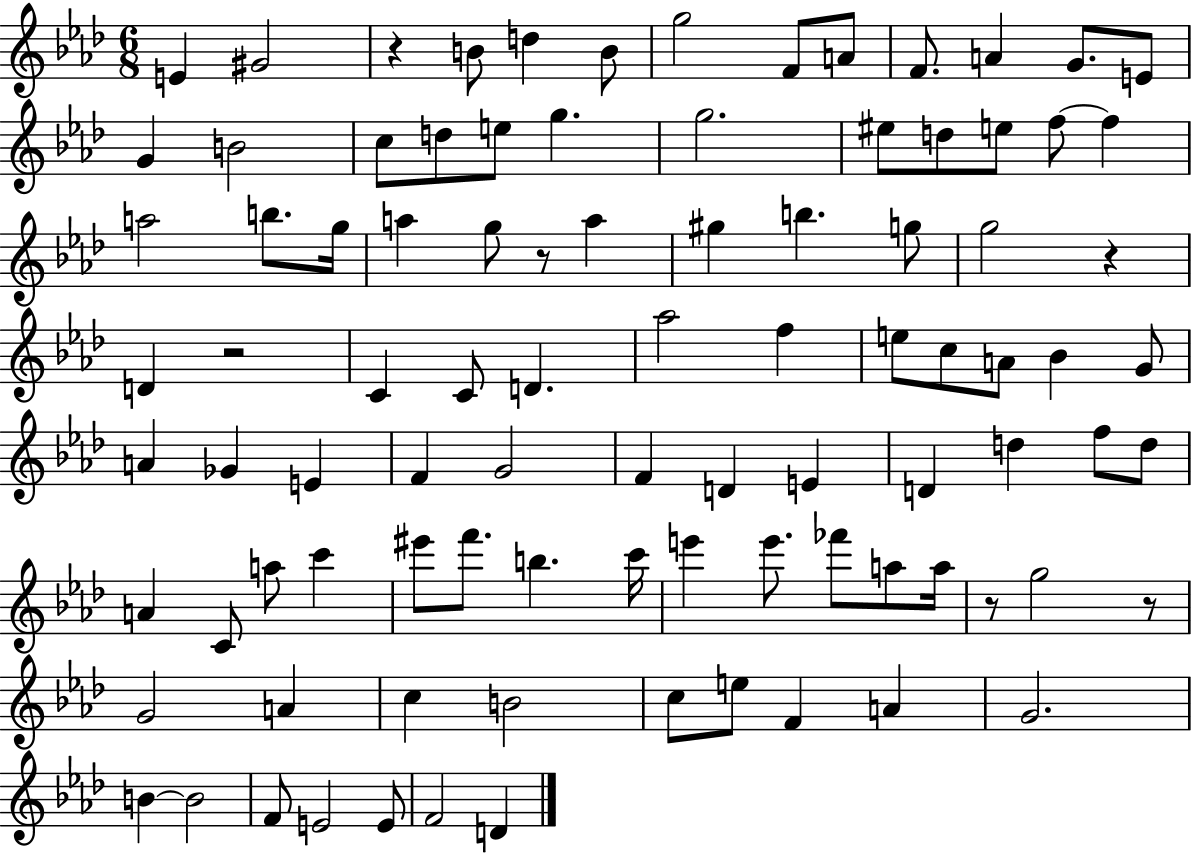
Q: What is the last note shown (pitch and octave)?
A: D4